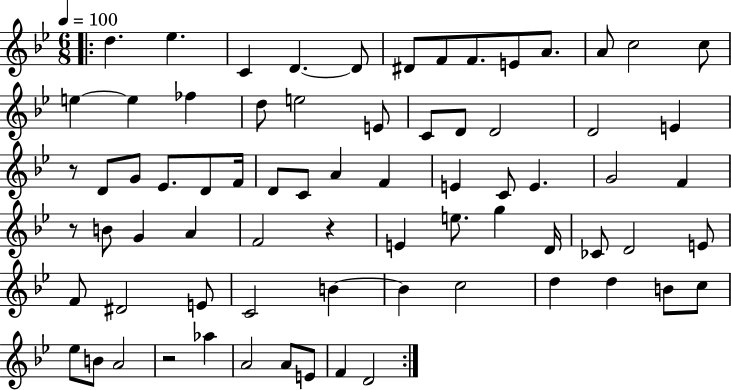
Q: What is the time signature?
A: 6/8